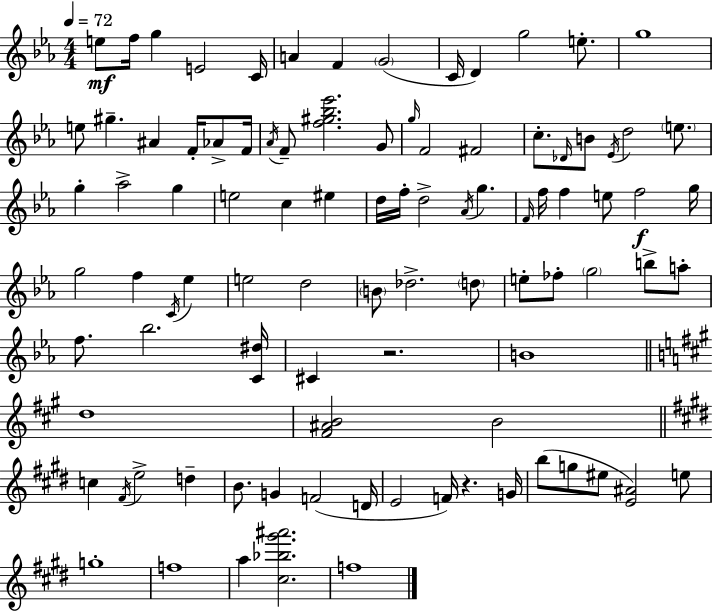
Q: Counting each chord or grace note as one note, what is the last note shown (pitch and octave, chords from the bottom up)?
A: F5